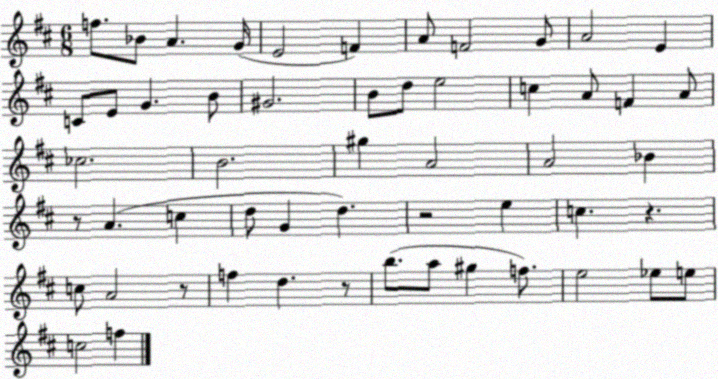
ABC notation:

X:1
T:
M:6/8
L:1/8
K:D
=f3/2 _B A3 (G/2 | E4 =F2) | A =F4 G | A4 E2 |
=C E G3 B | ^G6 | B d e4 | =c2 A =F2 A |
_c6 | B6 | ^g2 A4 | A4 _B2 |
z (A3 =c2 | d G2 d3) | z4 e2 | =c3 z3 |
=c A4 z | =f2 d3 z | (b3/2 a ^g2 =f3/2) | e4 _e =e |
=c4 =f2 |]